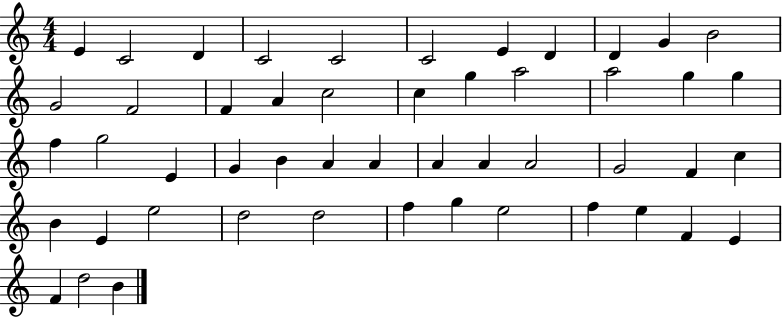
{
  \clef treble
  \numericTimeSignature
  \time 4/4
  \key c \major
  e'4 c'2 d'4 | c'2 c'2 | c'2 e'4 d'4 | d'4 g'4 b'2 | \break g'2 f'2 | f'4 a'4 c''2 | c''4 g''4 a''2 | a''2 g''4 g''4 | \break f''4 g''2 e'4 | g'4 b'4 a'4 a'4 | a'4 a'4 a'2 | g'2 f'4 c''4 | \break b'4 e'4 e''2 | d''2 d''2 | f''4 g''4 e''2 | f''4 e''4 f'4 e'4 | \break f'4 d''2 b'4 | \bar "|."
}